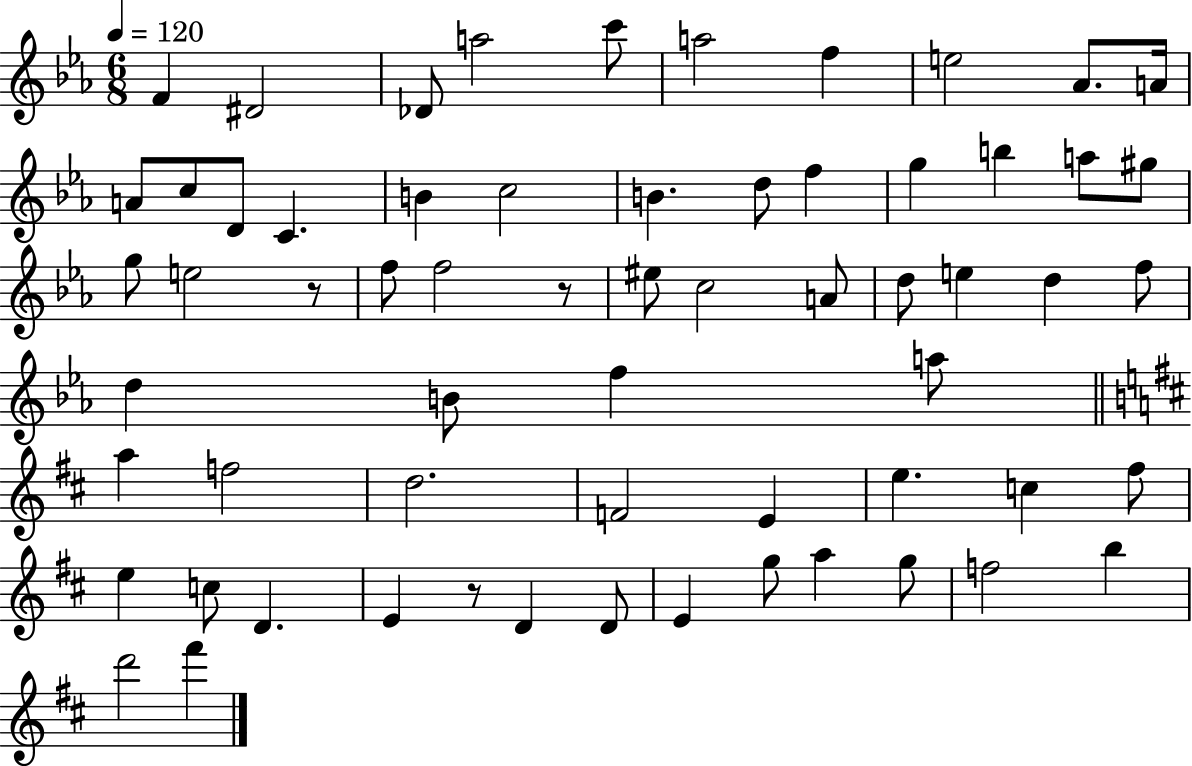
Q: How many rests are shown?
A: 3